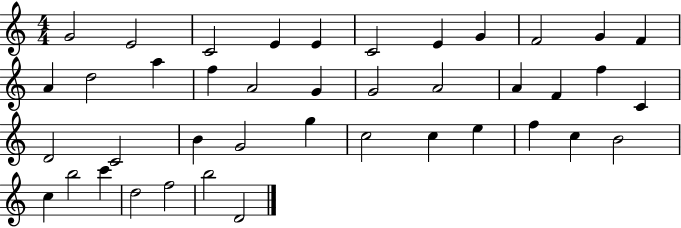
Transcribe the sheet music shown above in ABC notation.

X:1
T:
M:4/4
L:1/8
K:C
G4 E4 | C4 E2 E2 | C4 E2 G2 | F4 G2 F2 |
A2 d4 a2 | f2 A4 G2 | G4 A4 | A2 F2 f2 C2 |
D4 C4 | B2 G4 g2 | c4 c2 e2 | f2 c2 B4 |
c2 b4 c'2 | d4 f4 | b4 D4 |]